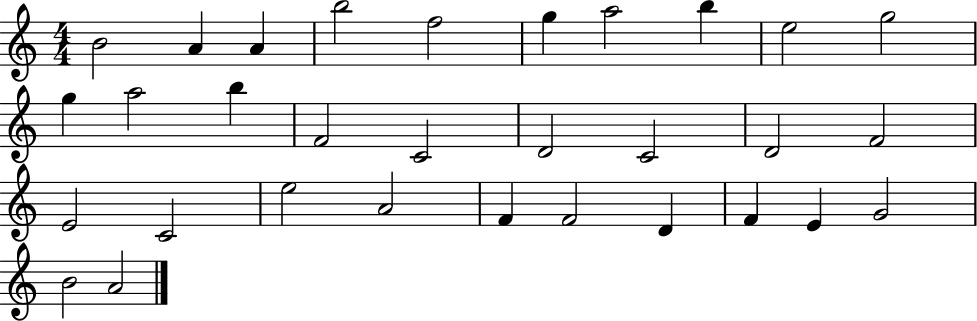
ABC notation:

X:1
T:
M:4/4
L:1/8
K:C
B4 A2 A2 | b4 f4 | g2 a4 b2 | e4 g4 |
g2 a4 b2 | F4 C4 | D4 C4 | D4 F4 |
E4 C4 | e4 A4 | F2 F4 D2 | F2 E2 G4 |
B4 A4 |]